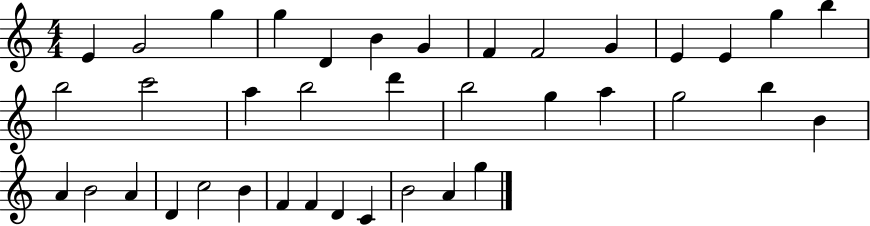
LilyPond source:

{
  \clef treble
  \numericTimeSignature
  \time 4/4
  \key c \major
  e'4 g'2 g''4 | g''4 d'4 b'4 g'4 | f'4 f'2 g'4 | e'4 e'4 g''4 b''4 | \break b''2 c'''2 | a''4 b''2 d'''4 | b''2 g''4 a''4 | g''2 b''4 b'4 | \break a'4 b'2 a'4 | d'4 c''2 b'4 | f'4 f'4 d'4 c'4 | b'2 a'4 g''4 | \break \bar "|."
}